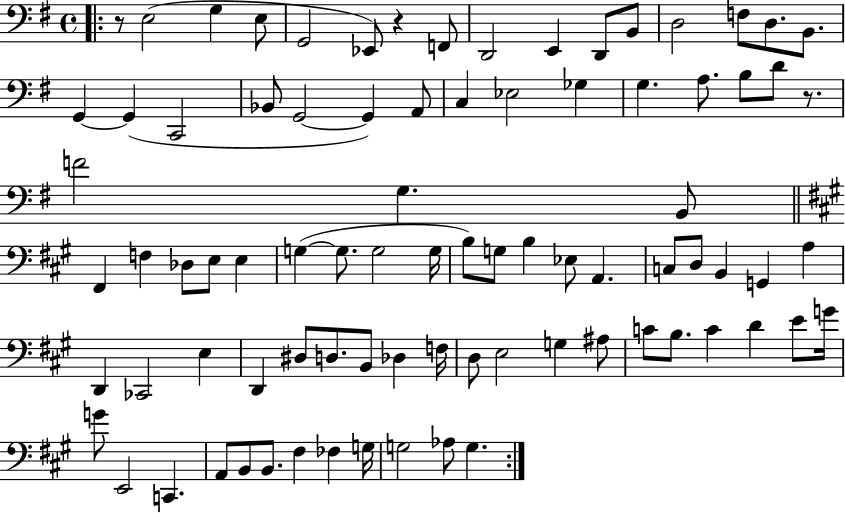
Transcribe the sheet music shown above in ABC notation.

X:1
T:
M:C
L:1/8
K:G clef=bass
|: z (E,4 G,2 E, | G,,4 _E,,) z2 =F,, | D,,4 E,,2 D,, B,, | D,4 =F, D,3/2 B,,3/2 |
G,,2- (G,,2 C,,4 | _B,, G,,4- G,,2) A,, | C,2 _E,4 _G,2 | G,3 A,3/2 B, D z3/2 |
=F4 G,3 B,, ||
K:A clef=bass
F,,2 =F,2 _D, E, E,2 | (=G,2- =G,3/2 =G,4 =G,/2 | B,) =G, B,2 _E, A,,3 | =C, D, B,,2 =G,,2 A,2 |
D,,2 _C,,4 E,2 | D,,2 ^D, =D,3/2 B,, _D,2 =F,/2 | D, E,4 =G,2 ^A, | =C B,3/2 =C2 D2 E =G/2 |
=G E,,4 =C,,3 | A,, B,, B,,3/2 F,2 _F,2 =G,/2 | =G,4 _A, =G,3 :|